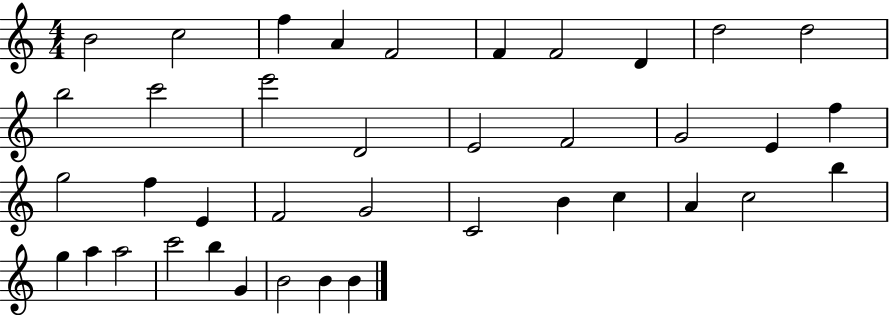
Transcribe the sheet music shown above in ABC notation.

X:1
T:
M:4/4
L:1/8
K:C
B4 c4 | f2 A2 F4 | F2 F4 D2 | d4 d4 |
b4 c'4 | e'4 D4 | E4 F4 | G4 E2 f2 |
g4 f2 E2 | F4 G4 | C4 B2 c2 | A2 c4 b2 |
g2 a2 a4 | c'4 b2 G2 | B4 B2 B2 |]